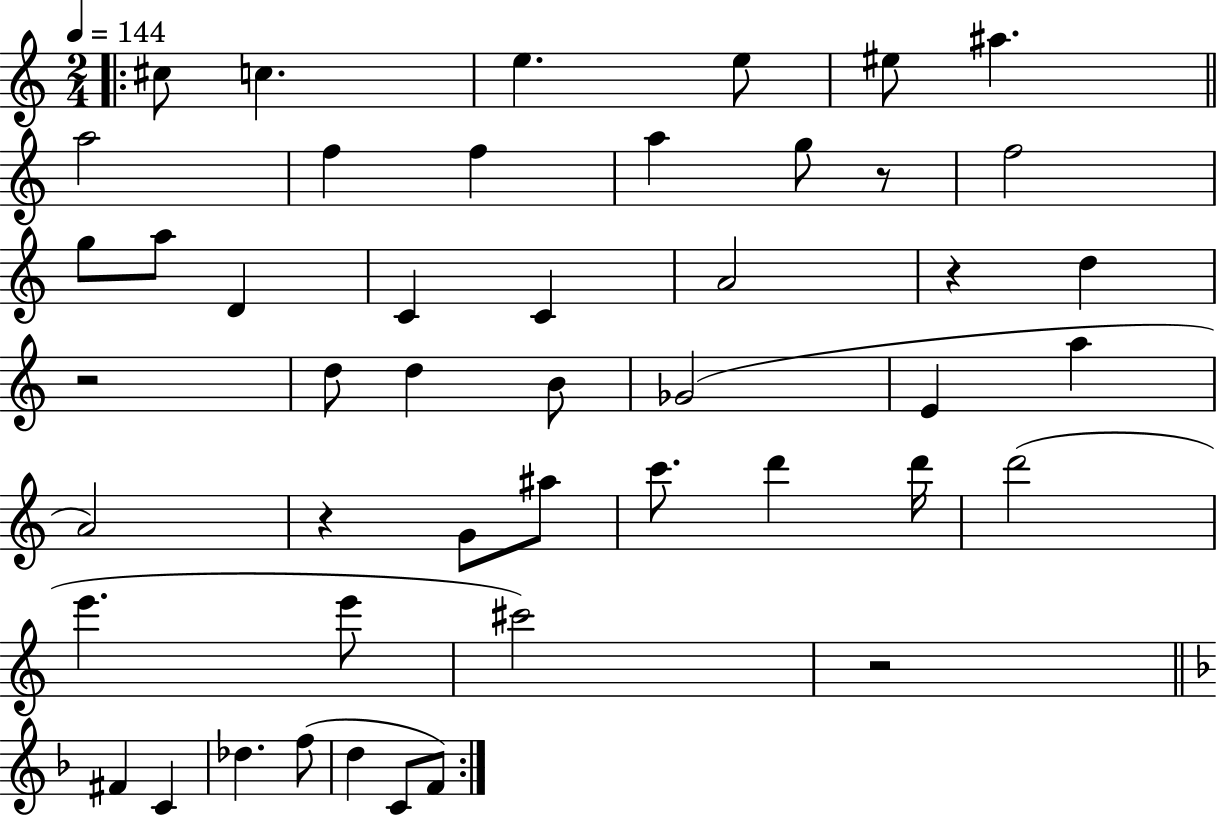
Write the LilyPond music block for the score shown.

{
  \clef treble
  \numericTimeSignature
  \time 2/4
  \key c \major
  \tempo 4 = 144
  \repeat volta 2 { \bar ".|:" cis''8 c''4. | e''4. e''8 | eis''8 ais''4. | \bar "||" \break \key a \minor a''2 | f''4 f''4 | a''4 g''8 r8 | f''2 | \break g''8 a''8 d'4 | c'4 c'4 | a'2 | r4 d''4 | \break r2 | d''8 d''4 b'8 | ges'2( | e'4 a''4 | \break a'2) | r4 g'8 ais''8 | c'''8. d'''4 d'''16 | d'''2( | \break e'''4. e'''8 | cis'''2) | r2 | \bar "||" \break \key f \major fis'4 c'4 | des''4. f''8( | d''4 c'8 f'8) | }
}